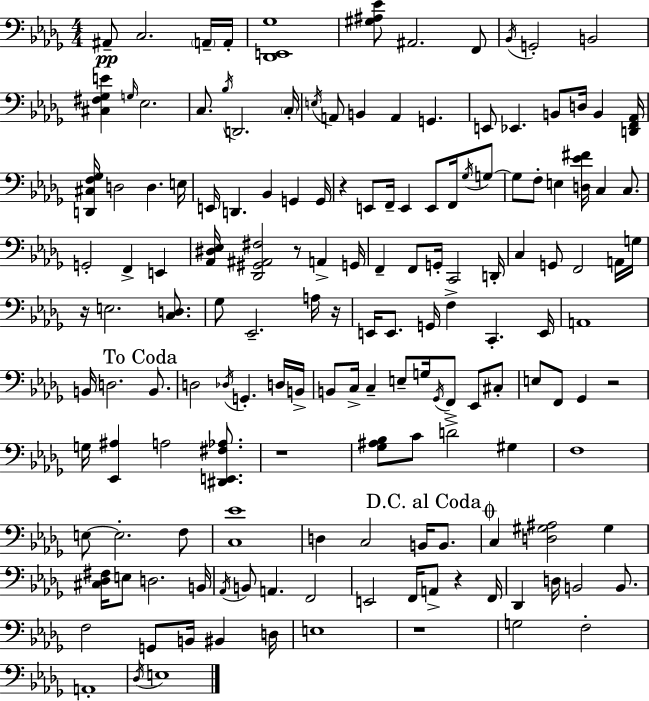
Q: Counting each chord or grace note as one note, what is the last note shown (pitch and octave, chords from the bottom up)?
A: E3